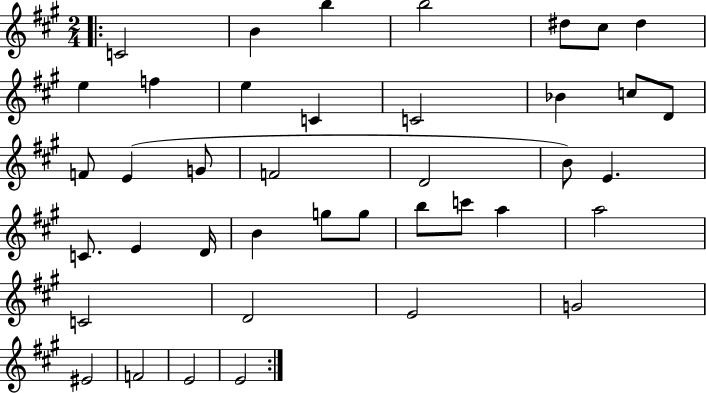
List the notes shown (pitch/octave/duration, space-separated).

C4/h B4/q B5/q B5/h D#5/e C#5/e D#5/q E5/q F5/q E5/q C4/q C4/h Bb4/q C5/e D4/e F4/e E4/q G4/e F4/h D4/h B4/e E4/q. C4/e. E4/q D4/s B4/q G5/e G5/e B5/e C6/e A5/q A5/h C4/h D4/h E4/h G4/h E#4/h F4/h E4/h E4/h